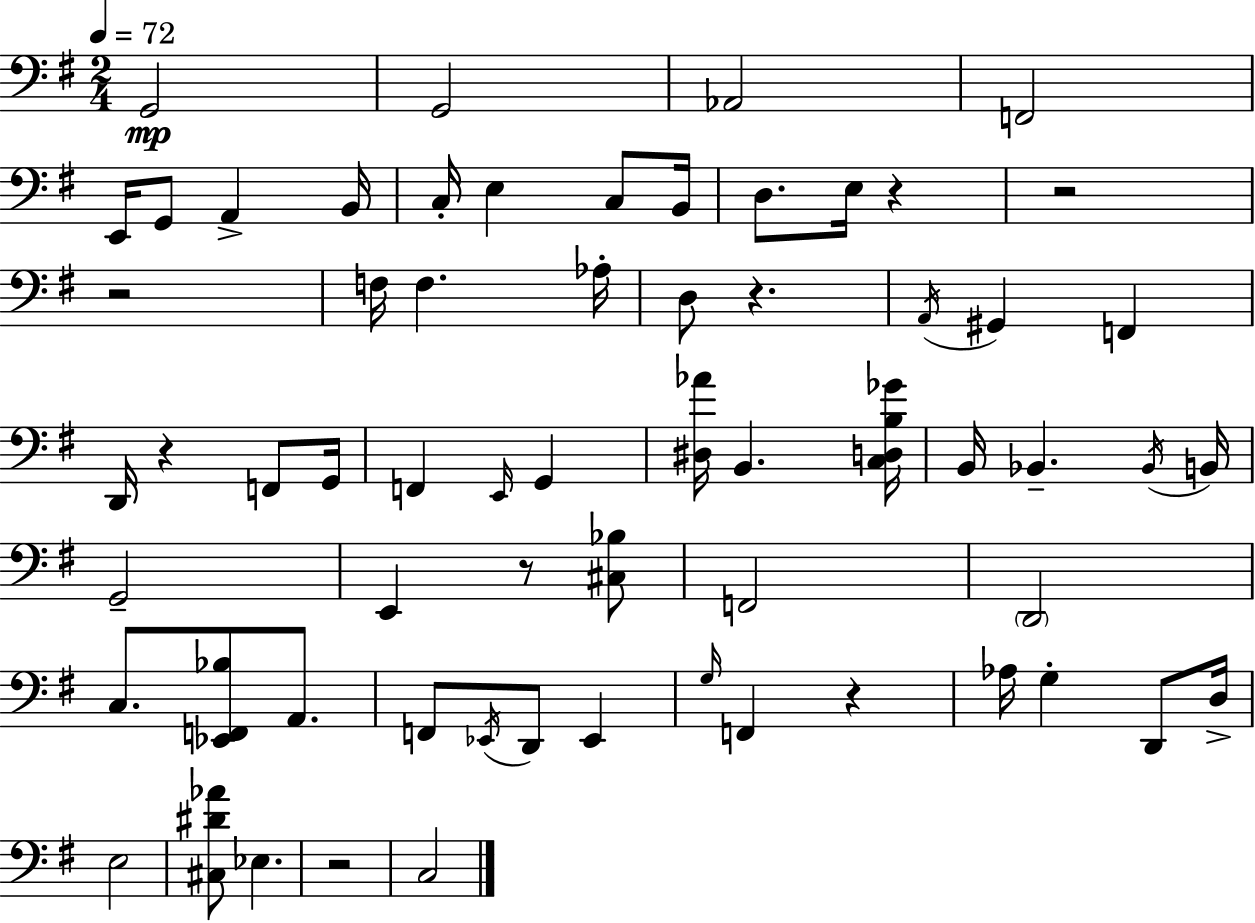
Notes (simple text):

G2/h G2/h Ab2/h F2/h E2/s G2/e A2/q B2/s C3/s E3/q C3/e B2/s D3/e. E3/s R/q R/h R/h F3/s F3/q. Ab3/s D3/e R/q. {A2/s} G#2/q F2/q D2/s R/q F2/e G2/s F2/q {E2/s} G2/q [D#3,Ab4]/s B2/q. [C3,D3,B3,Gb4]/s B2/s Bb2/q. {Bb2/s} B2/s G2/h E2/q R/e [C#3,Bb3]/e F2/h D2/h C3/e. [Eb2,F2,Bb3]/e A2/e. F2/e {Eb2/s} D2/e Eb2/q {G3/s} F2/q R/q Ab3/s G3/q D2/e D3/s E3/h [C#3,D#4,Ab4]/e Eb3/q. R/h C3/h